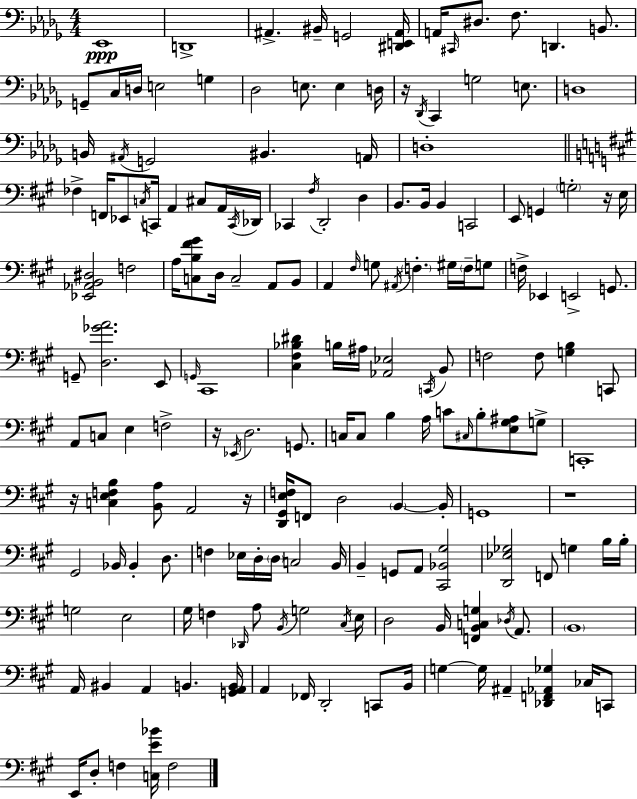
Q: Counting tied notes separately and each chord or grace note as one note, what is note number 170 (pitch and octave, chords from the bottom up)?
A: [C3,E4,Bb4]